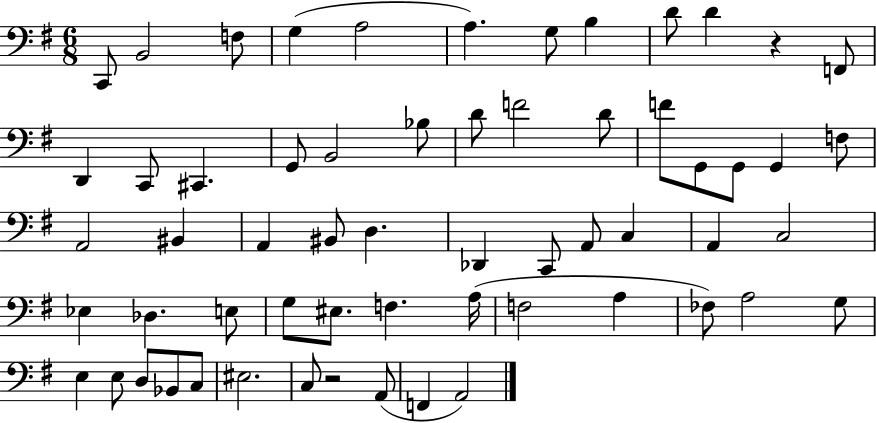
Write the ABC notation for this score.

X:1
T:
M:6/8
L:1/8
K:G clef=bass
C,, B,,4 =F, | (G,2 A,4 | A,3) G, B,2 | D D2 z2 =F,, |
D,,2 C,, ^C,,3 | G,, B,,4 _B, | D =F4 D | =F G,, G,, G,,2 =F, |
A,,4 ^B,,2 | A,,2 ^B,, D,3 | _D,,2 C,, A,, C,2 | A,,2 C,4 |
_E,2 _D,3 =E, | G, ^E,3/2 =F,3 (A,/2 | =F,4 A,2 | _F,) A,4 G, |
E,2 E, D, _B,, C, | ^E,6 | C, z4 (A,, | =F,,2 A,,4) |]